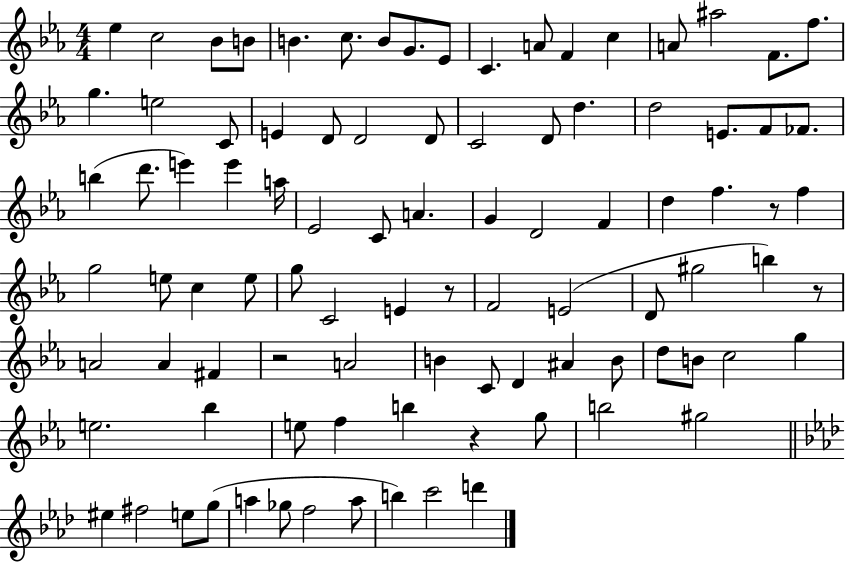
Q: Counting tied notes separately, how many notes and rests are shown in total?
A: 94